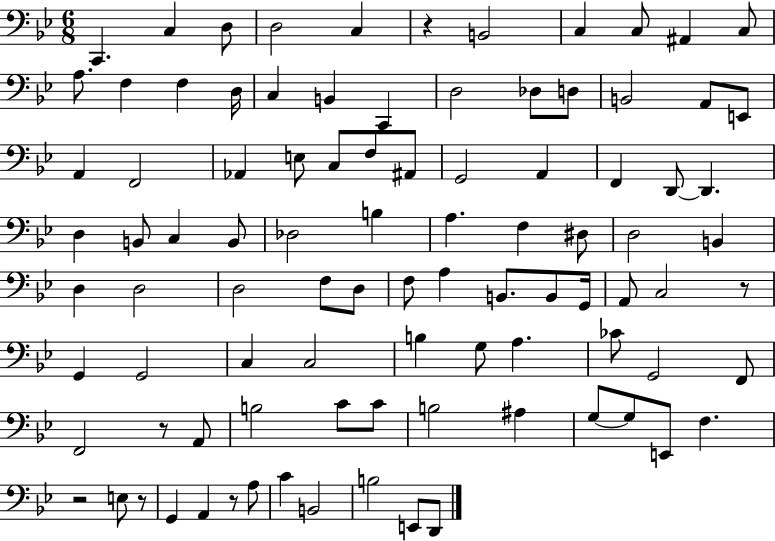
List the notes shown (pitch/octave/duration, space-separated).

C2/q. C3/q D3/e D3/h C3/q R/q B2/h C3/q C3/e A#2/q C3/e A3/e. F3/q F3/q D3/s C3/q B2/q C2/q D3/h Db3/e D3/e B2/h A2/e E2/e A2/q F2/h Ab2/q E3/e C3/e F3/e A#2/e G2/h A2/q F2/q D2/e D2/q. D3/q B2/e C3/q B2/e Db3/h B3/q A3/q. F3/q D#3/e D3/h B2/q D3/q D3/h D3/h F3/e D3/e F3/e A3/q B2/e. B2/e G2/s A2/e C3/h R/e G2/q G2/h C3/q C3/h B3/q G3/e A3/q. Cb4/e G2/h F2/e F2/h R/e A2/e B3/h C4/e C4/e B3/h A#3/q G3/e G3/e E2/e F3/q. R/h E3/e R/e G2/q A2/q R/e A3/e C4/q B2/h B3/h E2/e D2/e